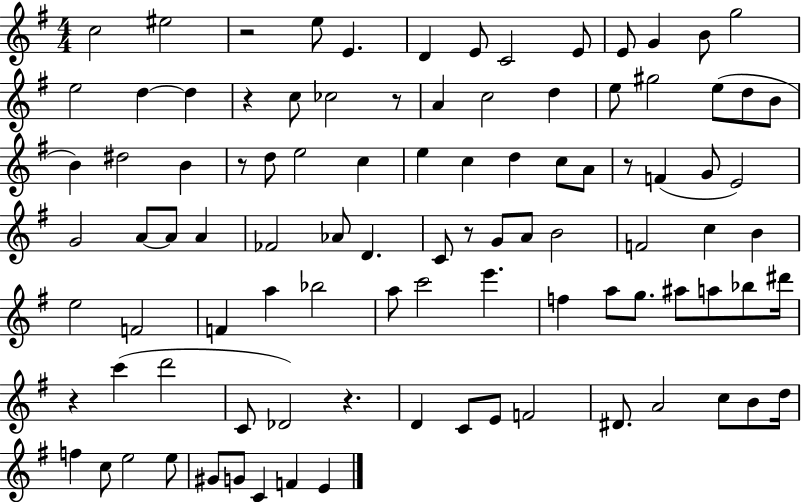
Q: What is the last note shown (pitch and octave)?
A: E4